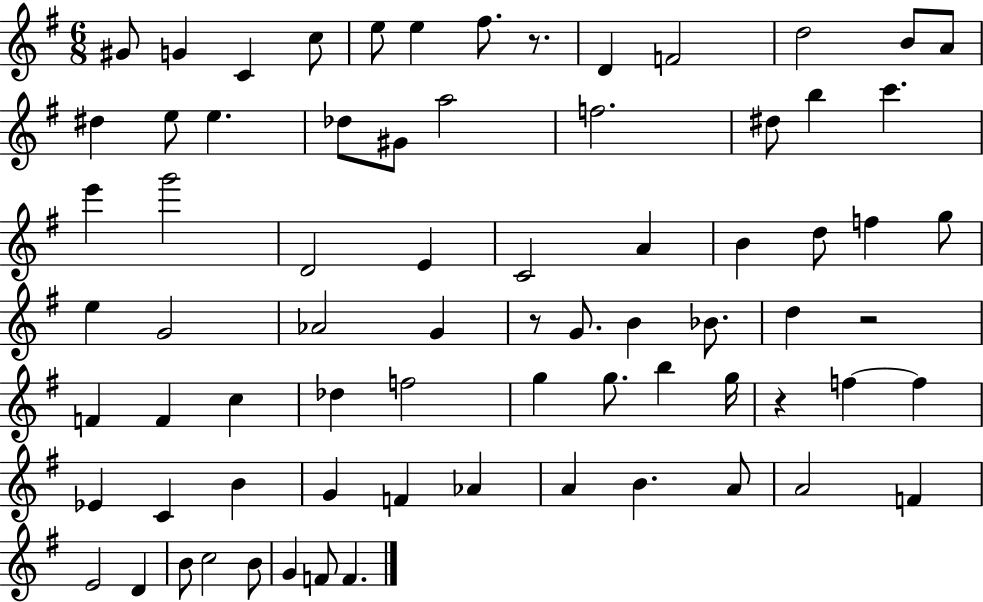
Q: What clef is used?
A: treble